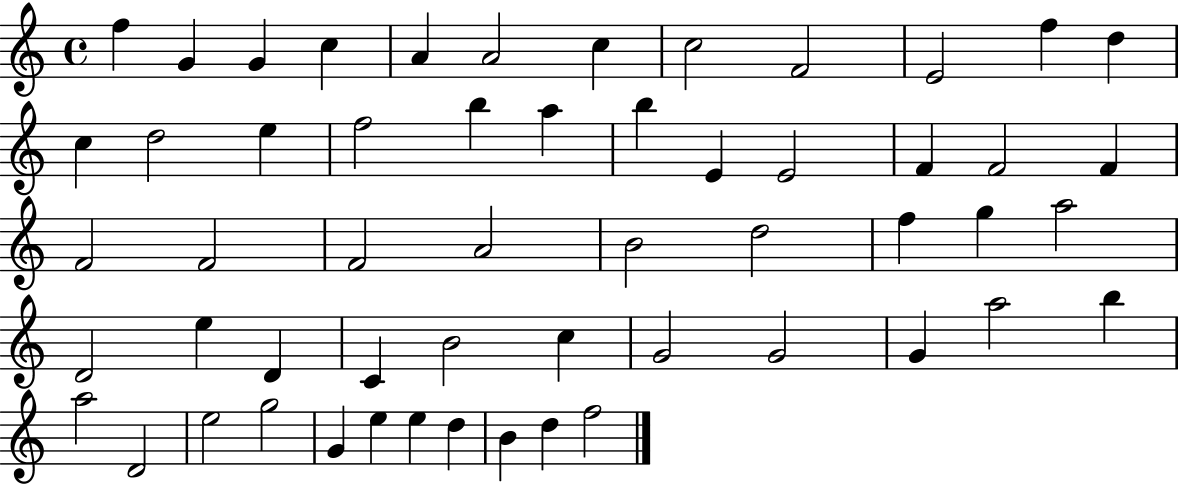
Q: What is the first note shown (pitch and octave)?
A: F5